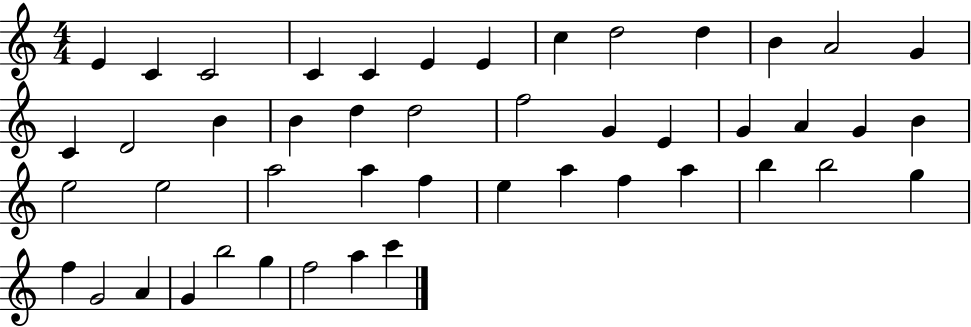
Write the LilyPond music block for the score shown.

{
  \clef treble
  \numericTimeSignature
  \time 4/4
  \key c \major
  e'4 c'4 c'2 | c'4 c'4 e'4 e'4 | c''4 d''2 d''4 | b'4 a'2 g'4 | \break c'4 d'2 b'4 | b'4 d''4 d''2 | f''2 g'4 e'4 | g'4 a'4 g'4 b'4 | \break e''2 e''2 | a''2 a''4 f''4 | e''4 a''4 f''4 a''4 | b''4 b''2 g''4 | \break f''4 g'2 a'4 | g'4 b''2 g''4 | f''2 a''4 c'''4 | \bar "|."
}